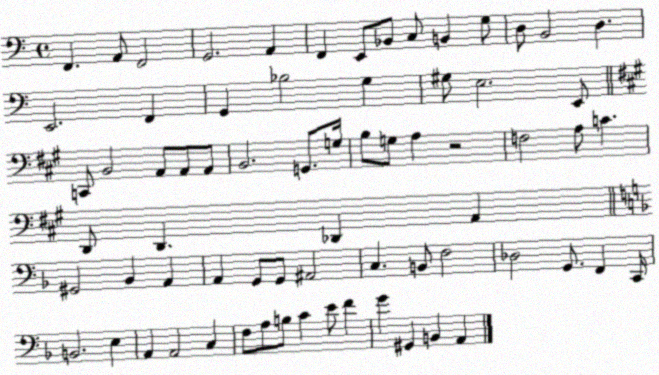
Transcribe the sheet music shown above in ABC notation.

X:1
T:
M:C
L:1/8
K:C clef=bass
F,,3 A,, F,,4 | G,,6 A,,2 | F,,2 E,, _B,, C, =B,,2 G, | D, B,,4 D,3 |
E,,6 F,,2 | G,,2 _B,4 G,2 | ^G, E,6 E,, ||
K:A clef=bass
=C,, B,,4 A,, A,, A,, | B,,6 =G,,3/2 =G,/2 | B, =G, A,2 z4 | =F,4 A, =C3 |
D,, D,,3 _D,,2 A,,2 ||
K:F clef=bass
^G,,4 B,,2 A,,2 | A,,2 G,, G,, ^A,,4 | C,3 =B,, F,4 | _D,4 G,,3/2 F,,2 C,,/2 |
=B,,6 E,2 | A,,2 A,,4 C,2 | F, A, =B, C2 E F2 | G2 ^G,,2 =B,,2 A,,2 |]